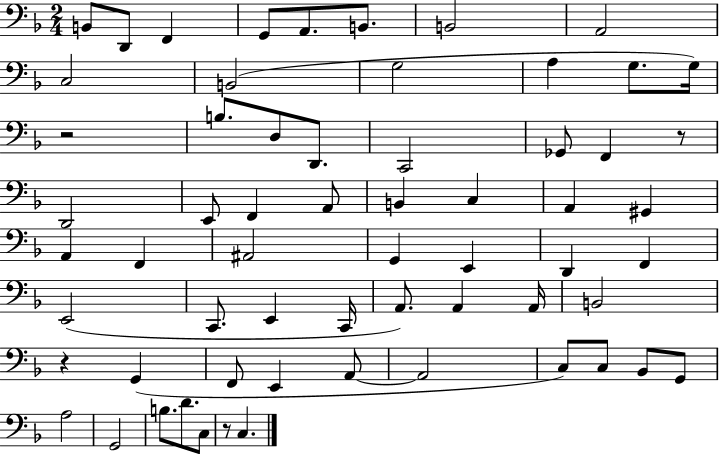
{
  \clef bass
  \numericTimeSignature
  \time 2/4
  \key f \major
  b,8 d,8 f,4 | g,8 a,8. b,8. | b,2 | a,2 | \break c2 | b,2( | g2 | a4 g8. g16) | \break r2 | b8. d8 d,8. | c,2 | ges,8 f,4 r8 | \break d,2 | e,8 f,4 a,8 | b,4 c4 | a,4 gis,4 | \break a,4 f,4 | ais,2 | g,4 e,4 | d,4 f,4 | \break e,2( | c,8. e,4 c,16 | a,8.) a,4 a,16 | b,2 | \break r4 g,4( | f,8 e,4 a,8~ | a,2 | c8) c8 bes,8 g,8 | \break a2 | g,2 | b8. d'8. c8 | r8 c4. | \break \bar "|."
}